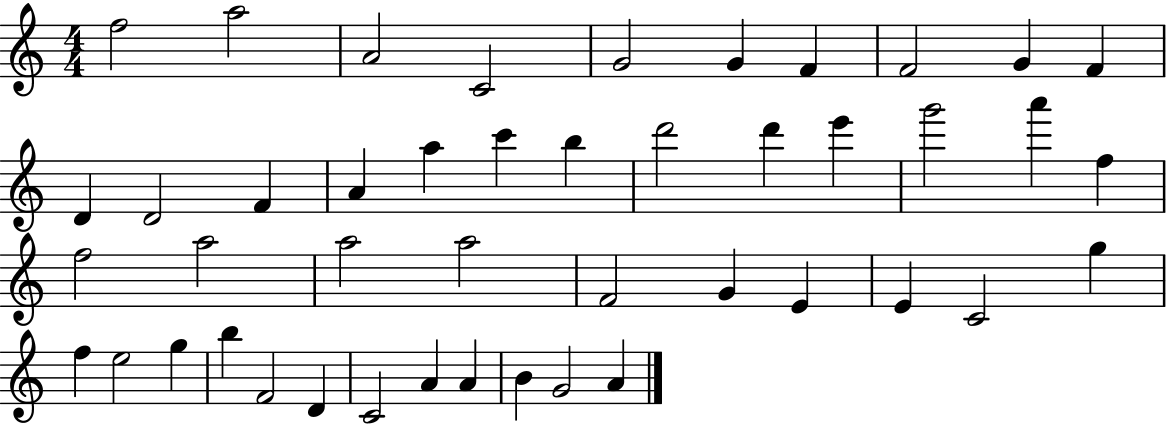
F5/h A5/h A4/h C4/h G4/h G4/q F4/q F4/h G4/q F4/q D4/q D4/h F4/q A4/q A5/q C6/q B5/q D6/h D6/q E6/q G6/h A6/q F5/q F5/h A5/h A5/h A5/h F4/h G4/q E4/q E4/q C4/h G5/q F5/q E5/h G5/q B5/q F4/h D4/q C4/h A4/q A4/q B4/q G4/h A4/q